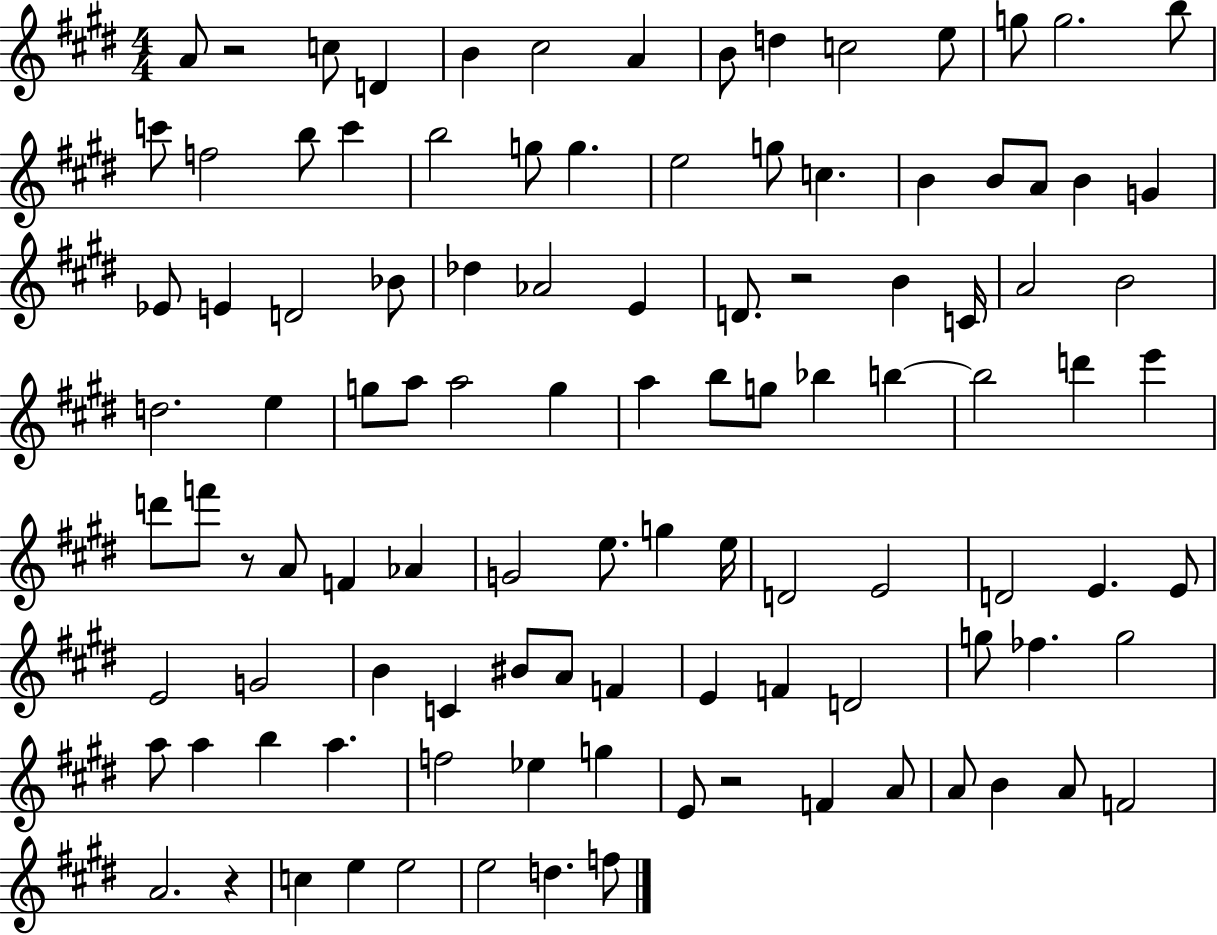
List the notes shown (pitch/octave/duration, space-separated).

A4/e R/h C5/e D4/q B4/q C#5/h A4/q B4/e D5/q C5/h E5/e G5/e G5/h. B5/e C6/e F5/h B5/e C6/q B5/h G5/e G5/q. E5/h G5/e C5/q. B4/q B4/e A4/e B4/q G4/q Eb4/e E4/q D4/h Bb4/e Db5/q Ab4/h E4/q D4/e. R/h B4/q C4/s A4/h B4/h D5/h. E5/q G5/e A5/e A5/h G5/q A5/q B5/e G5/e Bb5/q B5/q B5/h D6/q E6/q D6/e F6/e R/e A4/e F4/q Ab4/q G4/h E5/e. G5/q E5/s D4/h E4/h D4/h E4/q. E4/e E4/h G4/h B4/q C4/q B#4/e A4/e F4/q E4/q F4/q D4/h G5/e Fb5/q. G5/h A5/e A5/q B5/q A5/q. F5/h Eb5/q G5/q E4/e R/h F4/q A4/e A4/e B4/q A4/e F4/h A4/h. R/q C5/q E5/q E5/h E5/h D5/q. F5/e